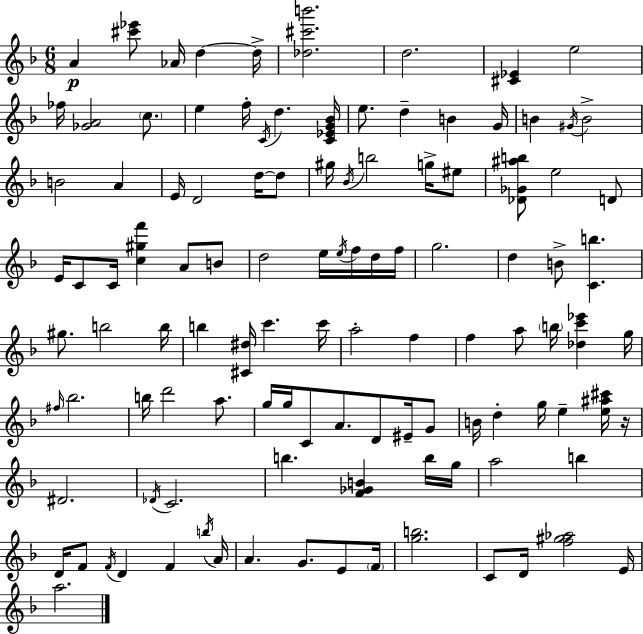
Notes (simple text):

A4/q [C#6,Eb6]/e Ab4/s D5/q D5/s [Db5,C#6,B6]/h. D5/h. [C#4,Eb4]/q E5/h Fb5/s [Gb4,A4]/h C5/e. E5/q F5/s {C4/s} D5/q. [C4,Eb4,G4,Bb4]/s E5/e. D5/q B4/q G4/s B4/q {G#4/s} B4/h B4/h A4/q E4/s D4/h D5/s D5/e G#5/s {Bb4/s} B5/h G5/s E#5/e [Db4,Gb4,A#5,B5]/e E5/h D4/e E4/s C4/e C4/s [C5,G#5,F6]/q A4/e B4/e D5/h E5/s {E5/s} F5/s D5/s F5/s G5/h. D5/q B4/e [C4,B5]/q. G#5/e. B5/h B5/s B5/q [C#4,D#5]/s C6/q. C6/s A5/h F5/q F5/q A5/e B5/s [Db5,C6,Eb6]/q G5/s {F#5/s} Bb5/h. B5/s D6/h A5/e. G5/s G5/s C4/e A4/e. D4/e E#4/s G4/e B4/s D5/q G5/s E5/q [E5,A#5,C#6]/s R/s D#4/h. {Db4/s} C4/h. B5/q. [F4,Gb4,B4]/q B5/s G5/s A5/h B5/q D4/s F4/e {F4/s} D4/q F4/q {B5/s} A4/s A4/q. G4/e. E4/e F4/s [G5,B5]/h. C4/e D4/s [F5,G#5,Ab5]/h E4/s A5/h.